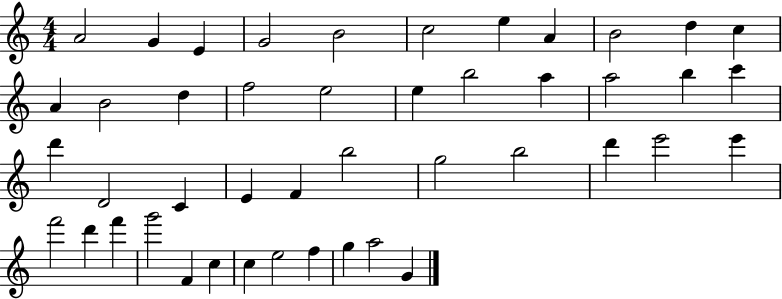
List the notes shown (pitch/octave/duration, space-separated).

A4/h G4/q E4/q G4/h B4/h C5/h E5/q A4/q B4/h D5/q C5/q A4/q B4/h D5/q F5/h E5/h E5/q B5/h A5/q A5/h B5/q C6/q D6/q D4/h C4/q E4/q F4/q B5/h G5/h B5/h D6/q E6/h E6/q F6/h D6/q F6/q G6/h F4/q C5/q C5/q E5/h F5/q G5/q A5/h G4/q